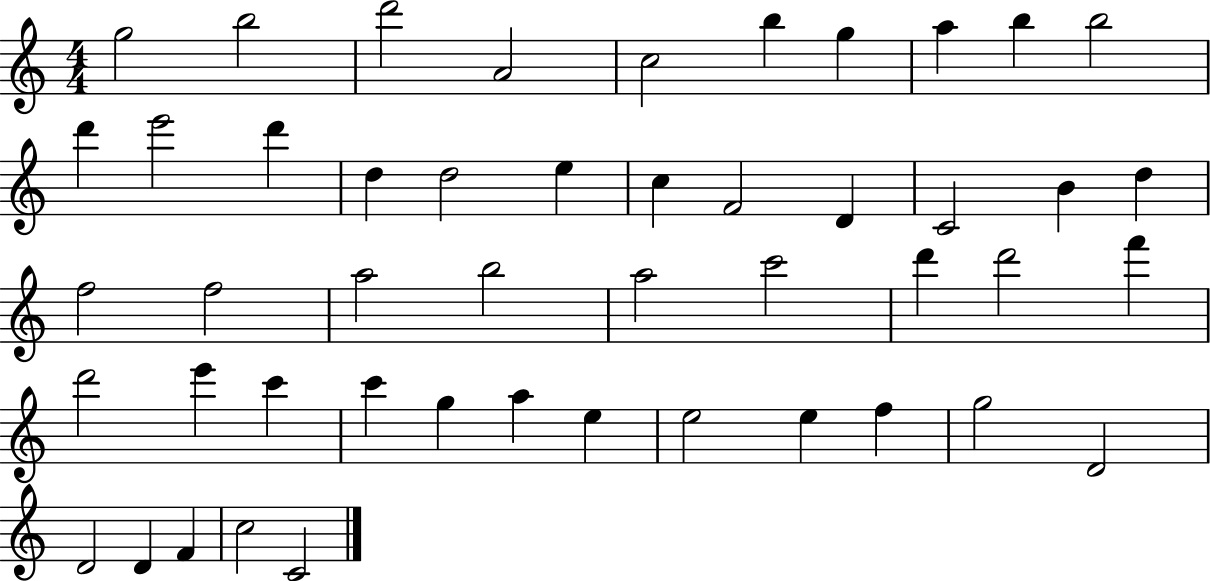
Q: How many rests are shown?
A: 0